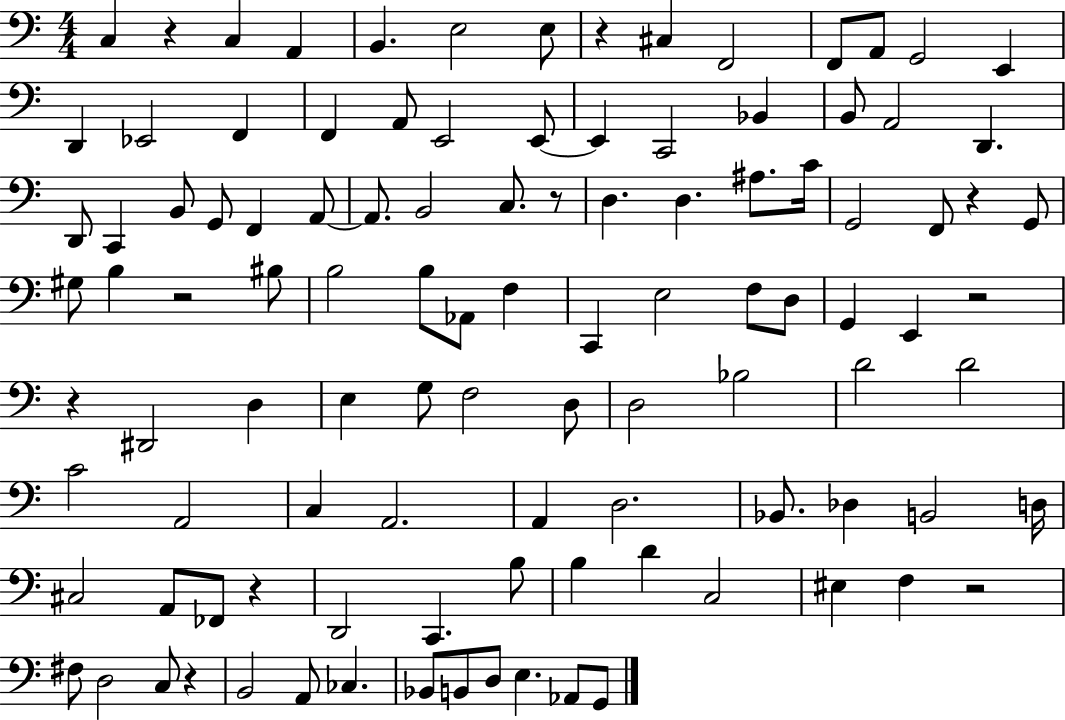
{
  \clef bass
  \numericTimeSignature
  \time 4/4
  \key c \major
  c4 r4 c4 a,4 | b,4. e2 e8 | r4 cis4 f,2 | f,8 a,8 g,2 e,4 | \break d,4 ees,2 f,4 | f,4 a,8 e,2 e,8~ | e,4 c,2 bes,4 | b,8 a,2 d,4. | \break d,8 c,4 b,8 g,8 f,4 a,8~ | a,8. b,2 c8. r8 | d4. d4. ais8. c'16 | g,2 f,8 r4 g,8 | \break gis8 b4 r2 bis8 | b2 b8 aes,8 f4 | c,4 e2 f8 d8 | g,4 e,4 r2 | \break r4 dis,2 d4 | e4 g8 f2 d8 | d2 bes2 | d'2 d'2 | \break c'2 a,2 | c4 a,2. | a,4 d2. | bes,8. des4 b,2 d16 | \break cis2 a,8 fes,8 r4 | d,2 c,4. b8 | b4 d'4 c2 | eis4 f4 r2 | \break fis8 d2 c8 r4 | b,2 a,8 ces4. | bes,8 b,8 d8 e4. aes,8 g,8 | \bar "|."
}